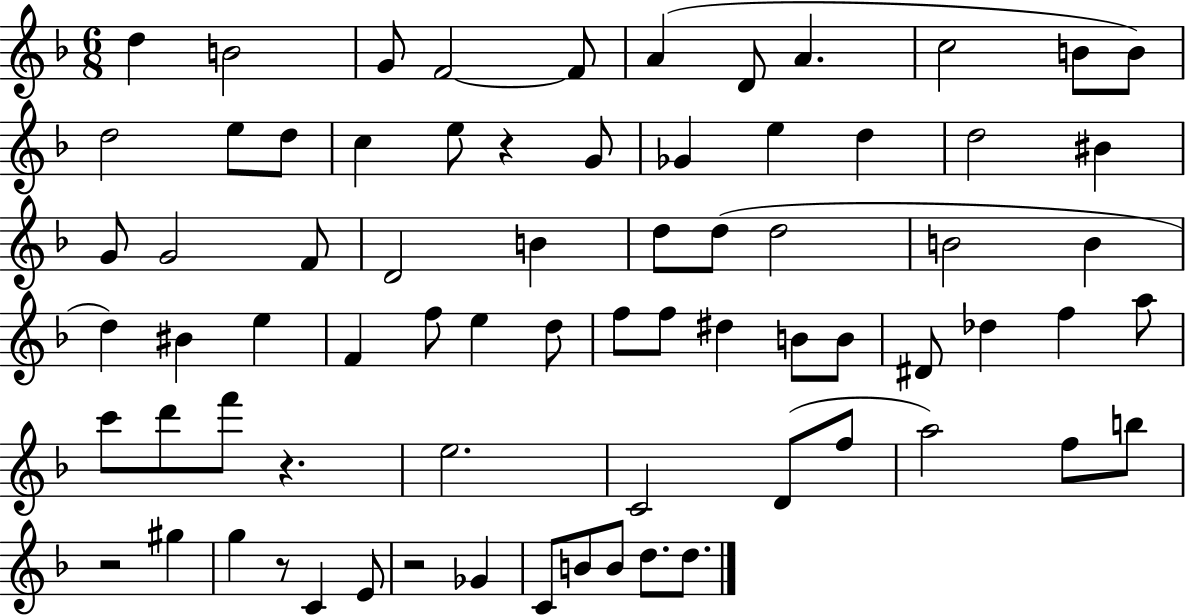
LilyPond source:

{
  \clef treble
  \numericTimeSignature
  \time 6/8
  \key f \major
  d''4 b'2 | g'8 f'2~ f'8 | a'4( d'8 a'4. | c''2 b'8 b'8) | \break d''2 e''8 d''8 | c''4 e''8 r4 g'8 | ges'4 e''4 d''4 | d''2 bis'4 | \break g'8 g'2 f'8 | d'2 b'4 | d''8 d''8( d''2 | b'2 b'4 | \break d''4) bis'4 e''4 | f'4 f''8 e''4 d''8 | f''8 f''8 dis''4 b'8 b'8 | dis'8 des''4 f''4 a''8 | \break c'''8 d'''8 f'''8 r4. | e''2. | c'2 d'8( f''8 | a''2) f''8 b''8 | \break r2 gis''4 | g''4 r8 c'4 e'8 | r2 ges'4 | c'8 b'8 b'8 d''8. d''8. | \break \bar "|."
}